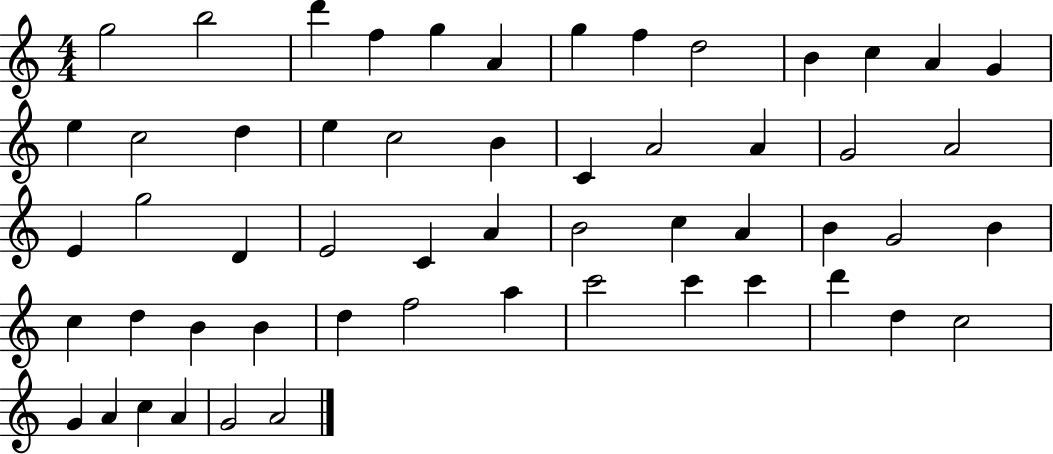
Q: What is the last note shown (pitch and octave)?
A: A4